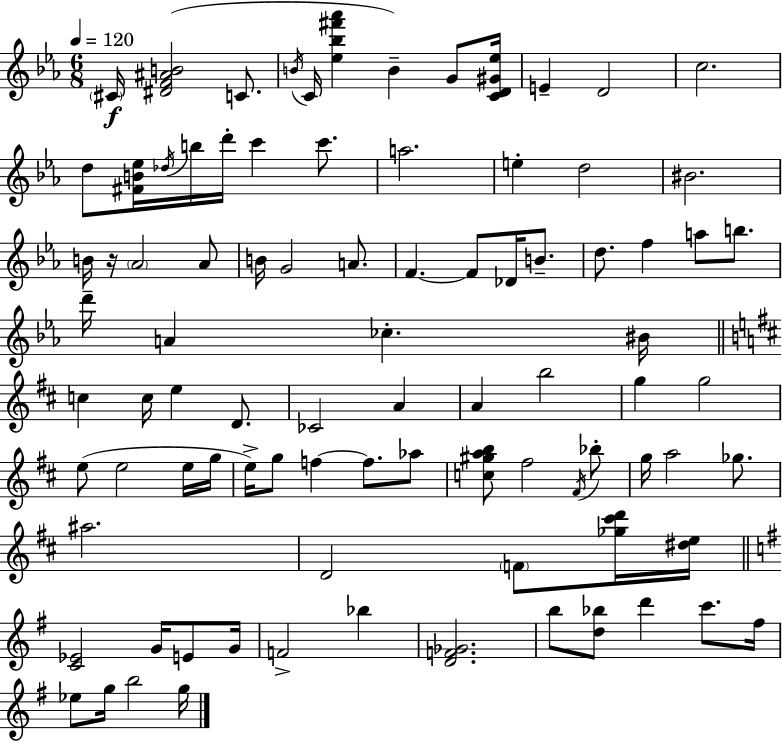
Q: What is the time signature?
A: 6/8